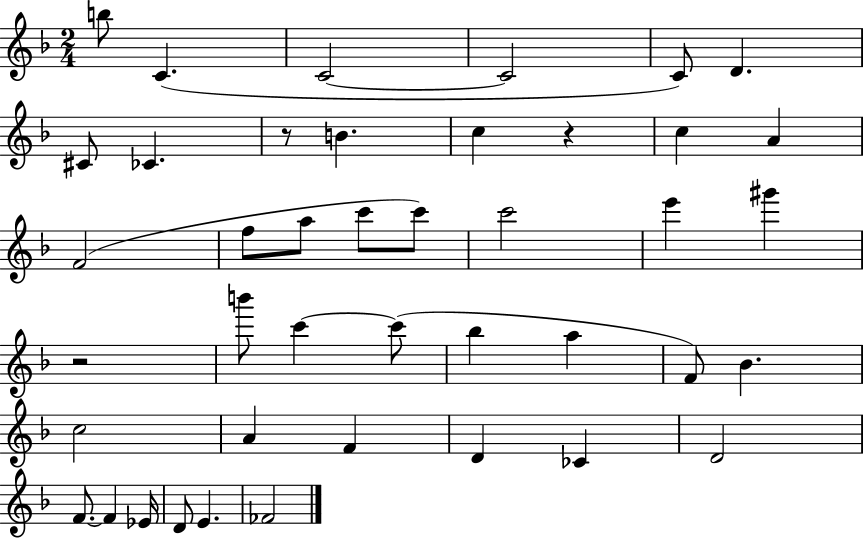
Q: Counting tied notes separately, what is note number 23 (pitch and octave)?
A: C6